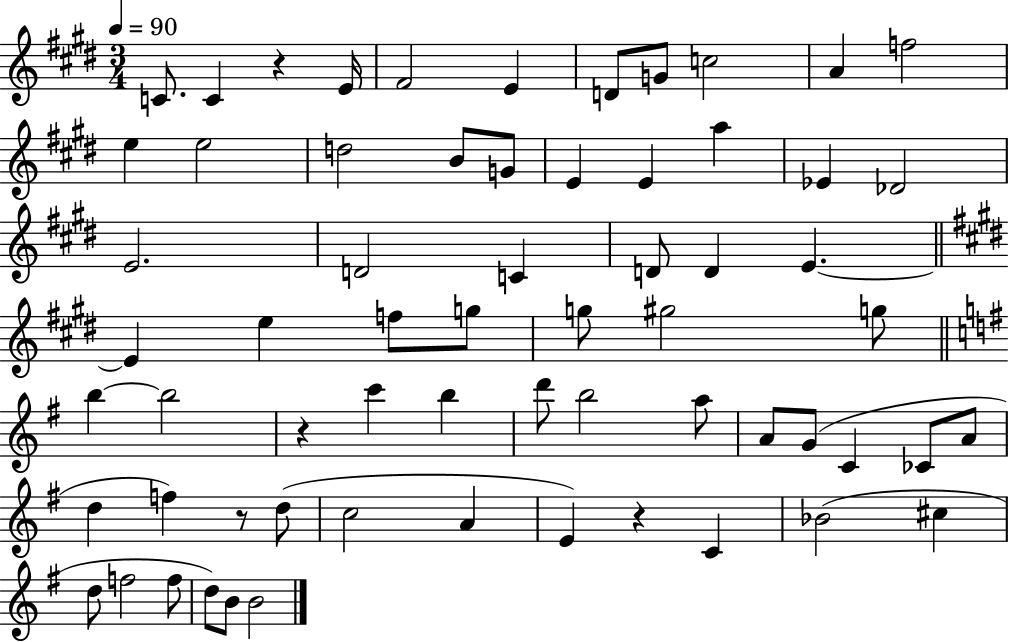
C4/e. C4/q R/q E4/s F#4/h E4/q D4/e G4/e C5/h A4/q F5/h E5/q E5/h D5/h B4/e G4/e E4/q E4/q A5/q Eb4/q Db4/h E4/h. D4/h C4/q D4/e D4/q E4/q. E4/q E5/q F5/e G5/e G5/e G#5/h G5/e B5/q B5/h R/q C6/q B5/q D6/e B5/h A5/e A4/e G4/e C4/q Cb4/e A4/e D5/q F5/q R/e D5/e C5/h A4/q E4/q R/q C4/q Bb4/h C#5/q D5/e F5/h F5/e D5/e B4/e B4/h